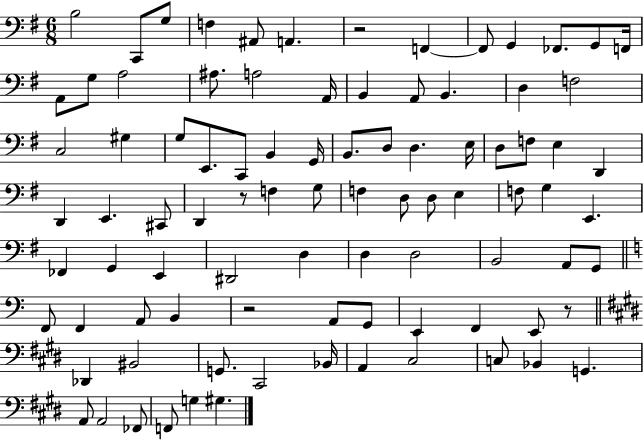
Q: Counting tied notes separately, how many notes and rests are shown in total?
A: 90